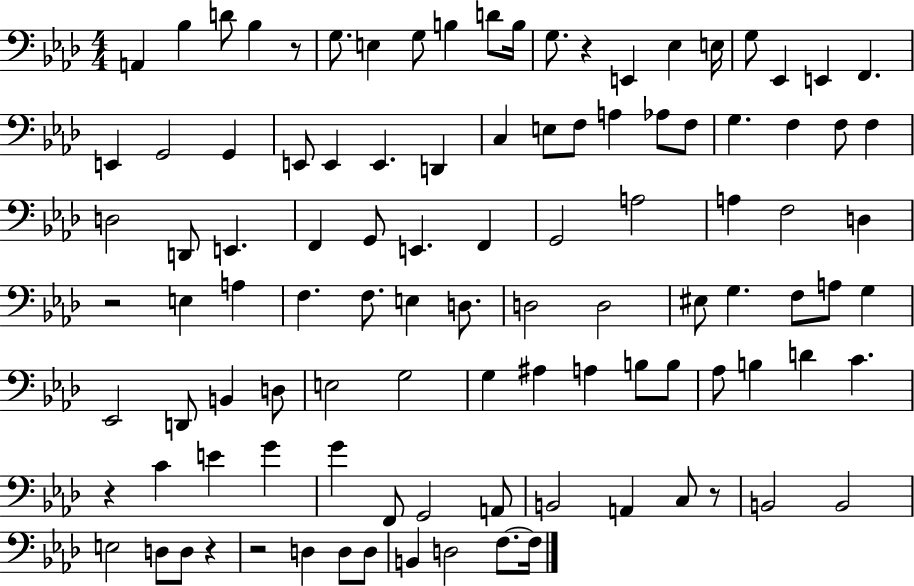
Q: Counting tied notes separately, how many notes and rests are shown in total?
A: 104